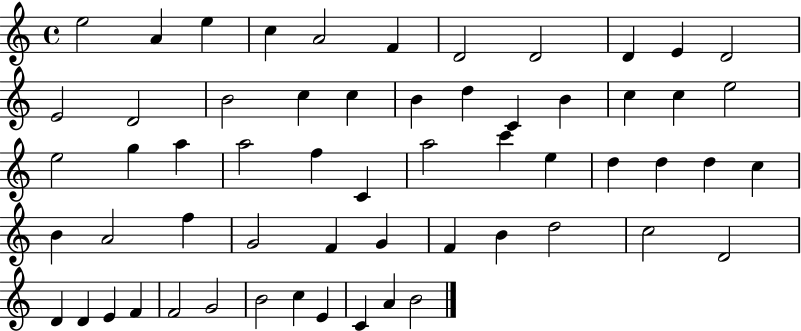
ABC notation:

X:1
T:
M:C
L:1/8
K:C
e4 A2 e2 | c2 A4 F2 | D4 D4 | D2 E2 D4 |
E4 D4 | B4 c2 c2 | B2 d2 C2 B2 | c2 c2 e4 |
e4 g2 a2 | a4 f2 C2 | a4 c'2 e2 | d2 d2 d2 c2 |
B2 A4 f2 | G4 F2 G2 | F2 B2 d4 | c4 D4 |
D2 D2 E2 F2 | F4 G4 | B4 c2 E2 | C2 A2 B4 |]